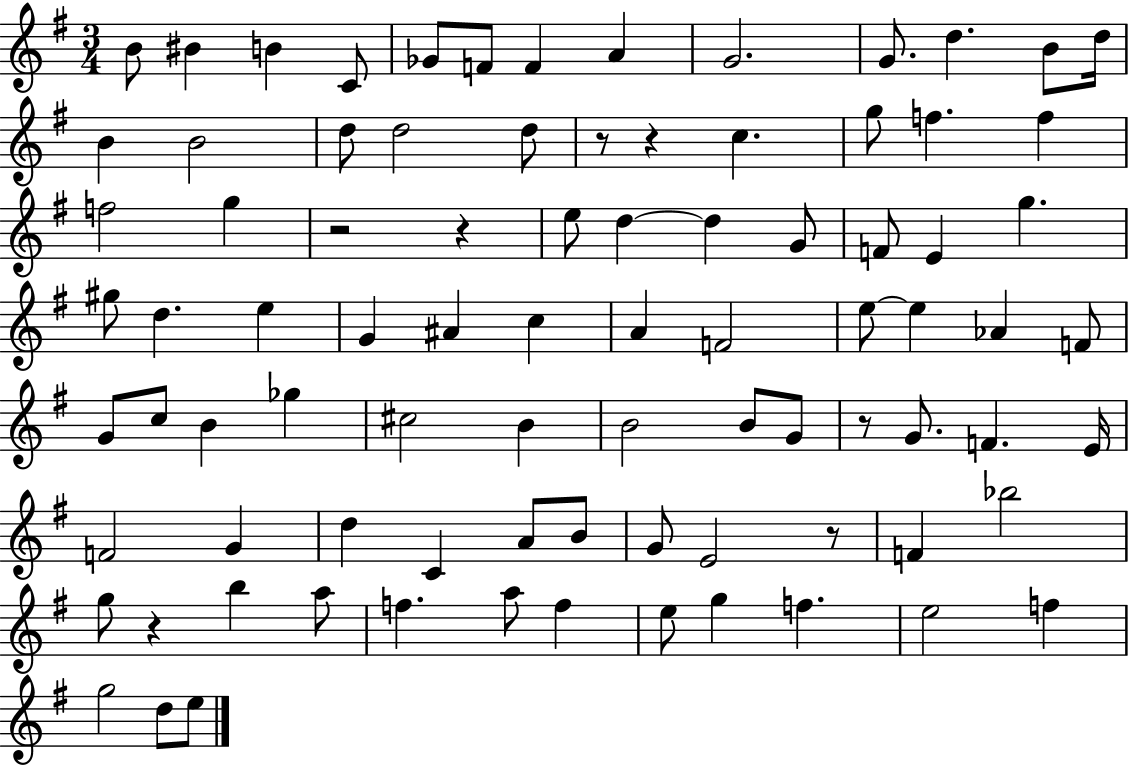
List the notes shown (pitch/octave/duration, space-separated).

B4/e B#4/q B4/q C4/e Gb4/e F4/e F4/q A4/q G4/h. G4/e. D5/q. B4/e D5/s B4/q B4/h D5/e D5/h D5/e R/e R/q C5/q. G5/e F5/q. F5/q F5/h G5/q R/h R/q E5/e D5/q D5/q G4/e F4/e E4/q G5/q. G#5/e D5/q. E5/q G4/q A#4/q C5/q A4/q F4/h E5/e E5/q Ab4/q F4/e G4/e C5/e B4/q Gb5/q C#5/h B4/q B4/h B4/e G4/e R/e G4/e. F4/q. E4/s F4/h G4/q D5/q C4/q A4/e B4/e G4/e E4/h R/e F4/q Bb5/h G5/e R/q B5/q A5/e F5/q. A5/e F5/q E5/e G5/q F5/q. E5/h F5/q G5/h D5/e E5/e